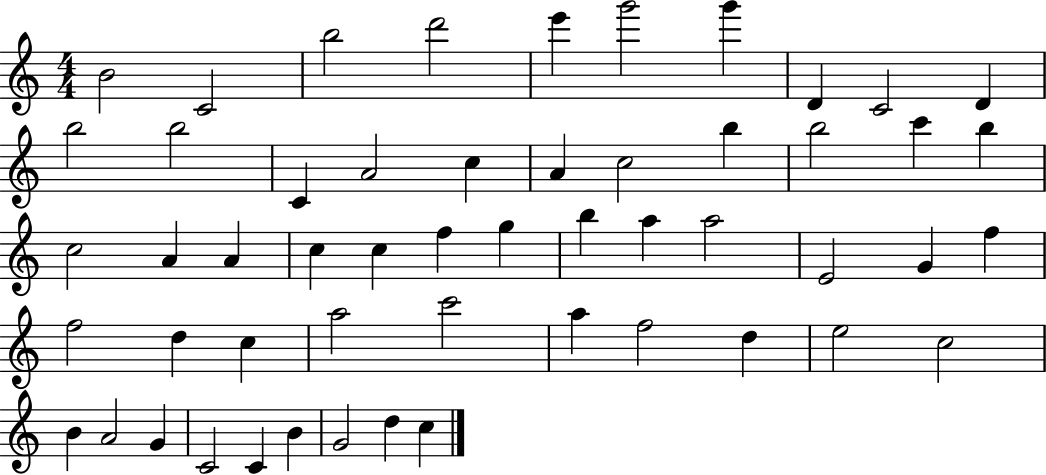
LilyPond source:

{
  \clef treble
  \numericTimeSignature
  \time 4/4
  \key c \major
  b'2 c'2 | b''2 d'''2 | e'''4 g'''2 g'''4 | d'4 c'2 d'4 | \break b''2 b''2 | c'4 a'2 c''4 | a'4 c''2 b''4 | b''2 c'''4 b''4 | \break c''2 a'4 a'4 | c''4 c''4 f''4 g''4 | b''4 a''4 a''2 | e'2 g'4 f''4 | \break f''2 d''4 c''4 | a''2 c'''2 | a''4 f''2 d''4 | e''2 c''2 | \break b'4 a'2 g'4 | c'2 c'4 b'4 | g'2 d''4 c''4 | \bar "|."
}